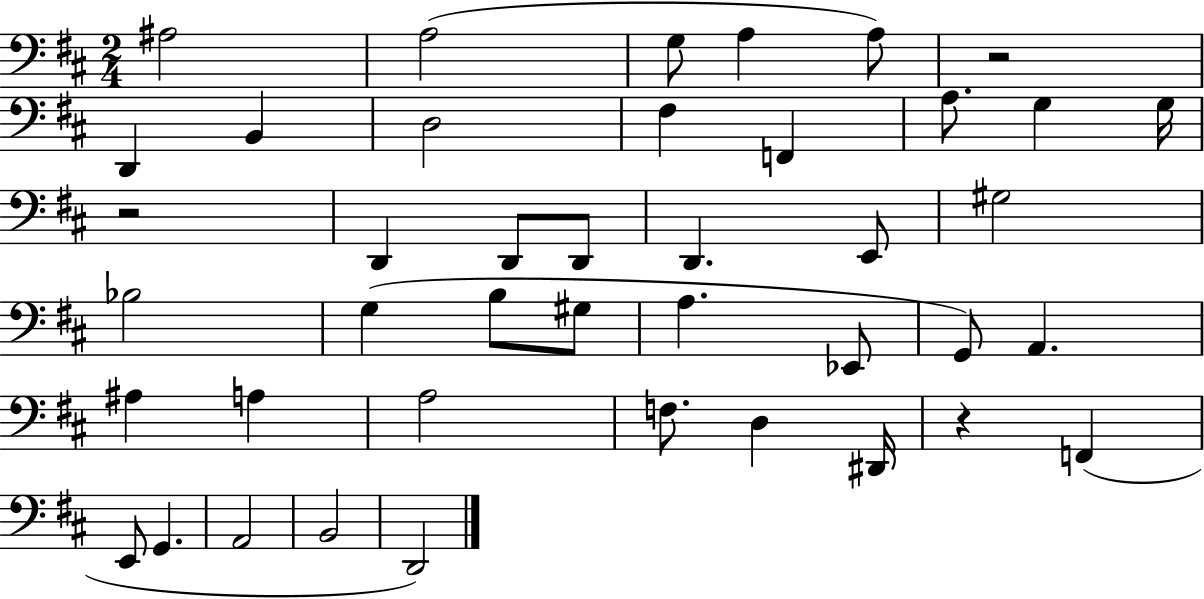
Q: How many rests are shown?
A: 3